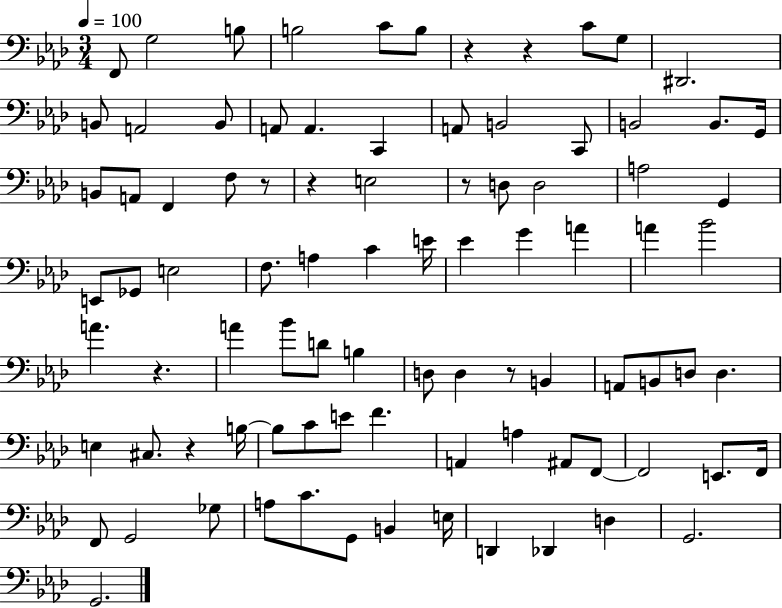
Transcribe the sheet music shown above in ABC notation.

X:1
T:
M:3/4
L:1/8
Q:1/4=100
K:Ab clef=bass
F,, G,4 =B, | =B,4 C =B, | z2 z2 C G, | ^D,,6 |
=B,, =A,,4 =B,, | =A,, =A,,3 C,,2 | =A,, =B,,4 C,, | =B,,4 =B,,3/2 G,,/2 |
=B,, =A,, F,,2 F, z | z2 =E,4 | z =D, =D,4 | =A,4 G,,2 |
=E,, _G,, =E,4 | F,3/2 =A,2 C2 =E/2 | E2 G2 =A2 | =A2 B4 |
=A3 z3 | =A2 B =D =B,2 | =D, =D,2 z =B,,2 | =A,, =B,, =D, =D,3 |
=E,2 ^C,3/2 z2 =B,/2- | =B, C =E F3 | =A,,2 =A,2 ^A,, F,,- | F,,4 =E,,3/2 F,,/2 |
F,, G,,4 _G, | =A, C3/2 G,, =B,,2 =E,/2 | =D,,2 _D,,2 =D,2 | G,,6 |
G,,6 |]